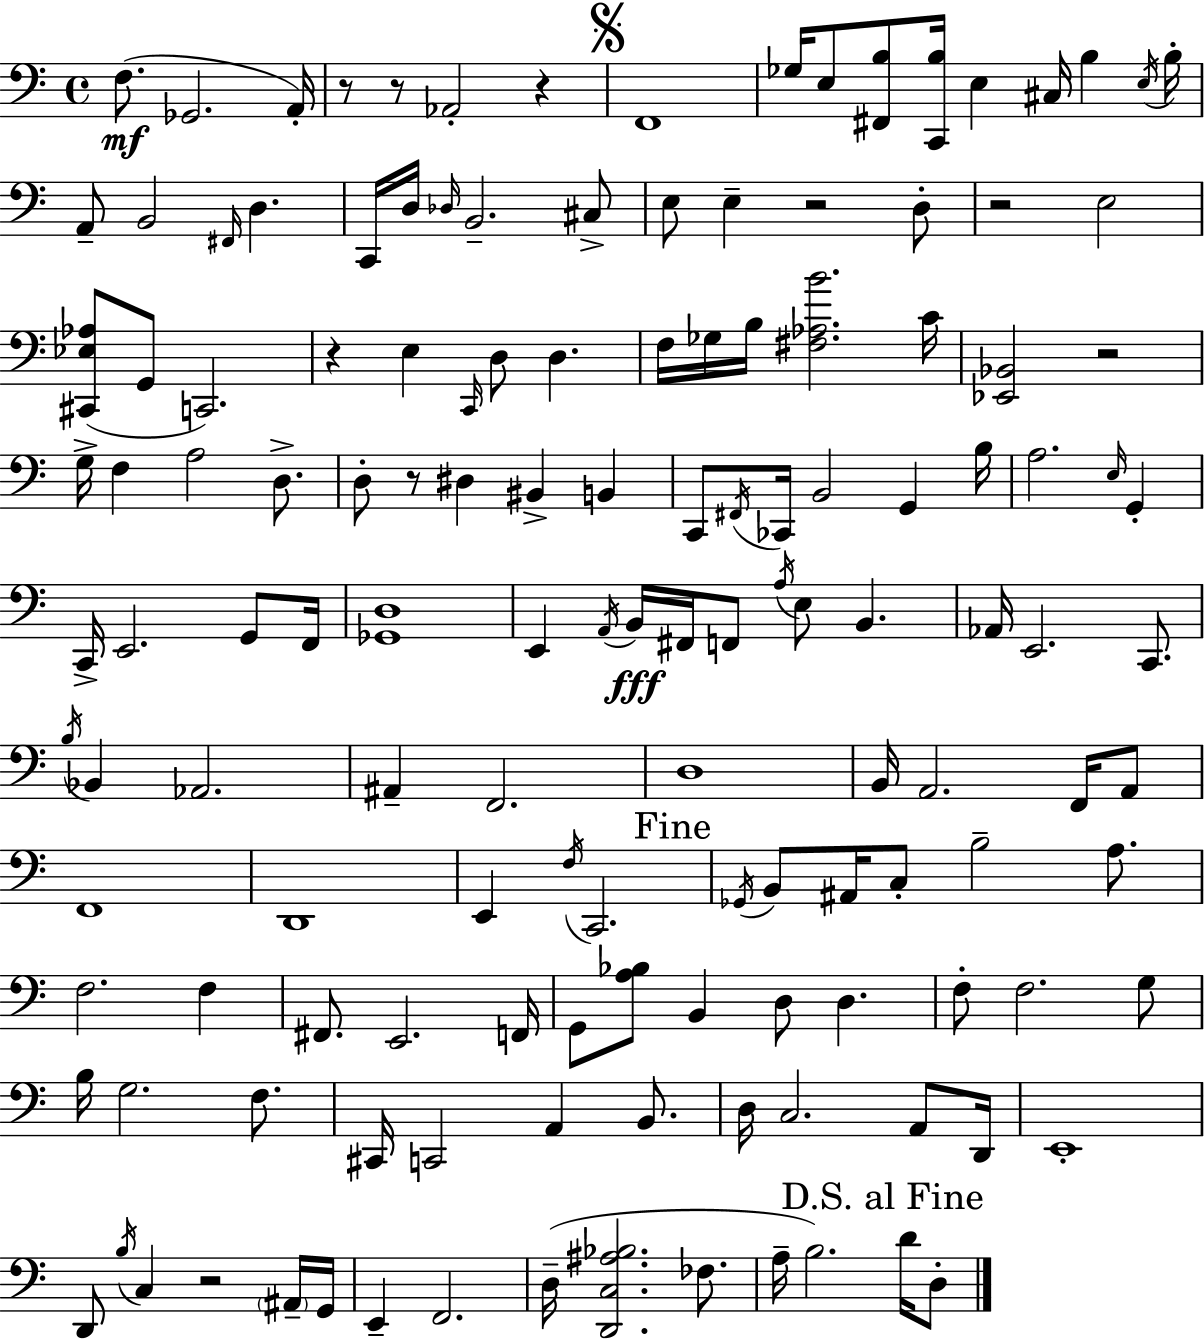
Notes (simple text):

F3/e. Gb2/h. A2/s R/e R/e Ab2/h R/q F2/w Gb3/s E3/e [F#2,B3]/e [C2,B3]/s E3/q C#3/s B3/q {E3/s} B3/s A2/e B2/h {F#2/s} D3/q. C2/s D3/s {Db3/s} B2/h. C#3/e E3/e E3/q R/h D3/e R/h E3/h [C#2,Eb3,Ab3]/e G2/e C2/h. R/q E3/q {C2/s} D3/e D3/q. F3/s Gb3/s B3/s [F#3,Ab3,B4]/h. C4/s [Eb2,Bb2]/h R/h G3/s F3/q A3/h D3/e. D3/e R/e D#3/q B#2/q B2/q C2/e {F#2/s} Cb2/s B2/h G2/q B3/s A3/h. {E3/s} G2/q C2/s E2/h. G2/e F2/s [Gb2,D3]/w E2/q {A2/s} B2/s F#2/s F2/e {A3/s} E3/e B2/q. Ab2/s E2/h. C2/e. {B3/s} Bb2/q Ab2/h. A#2/q F2/h. D3/w B2/s A2/h. F2/s A2/e F2/w D2/w E2/q {F3/s} C2/h. {Gb2/s} B2/e A#2/s C3/e B3/h A3/e. F3/h. F3/q F#2/e. E2/h. F2/s G2/e [A3,Bb3]/e B2/q D3/e D3/q. F3/e F3/h. G3/e B3/s G3/h. F3/e. C#2/s C2/h A2/q B2/e. D3/s C3/h. A2/e D2/s E2/w D2/e {B3/s} C3/q R/h A#2/s G2/s E2/q F2/h. D3/s [D2,C3,A#3,Bb3]/h. Fb3/e. A3/s B3/h. D4/s D3/e